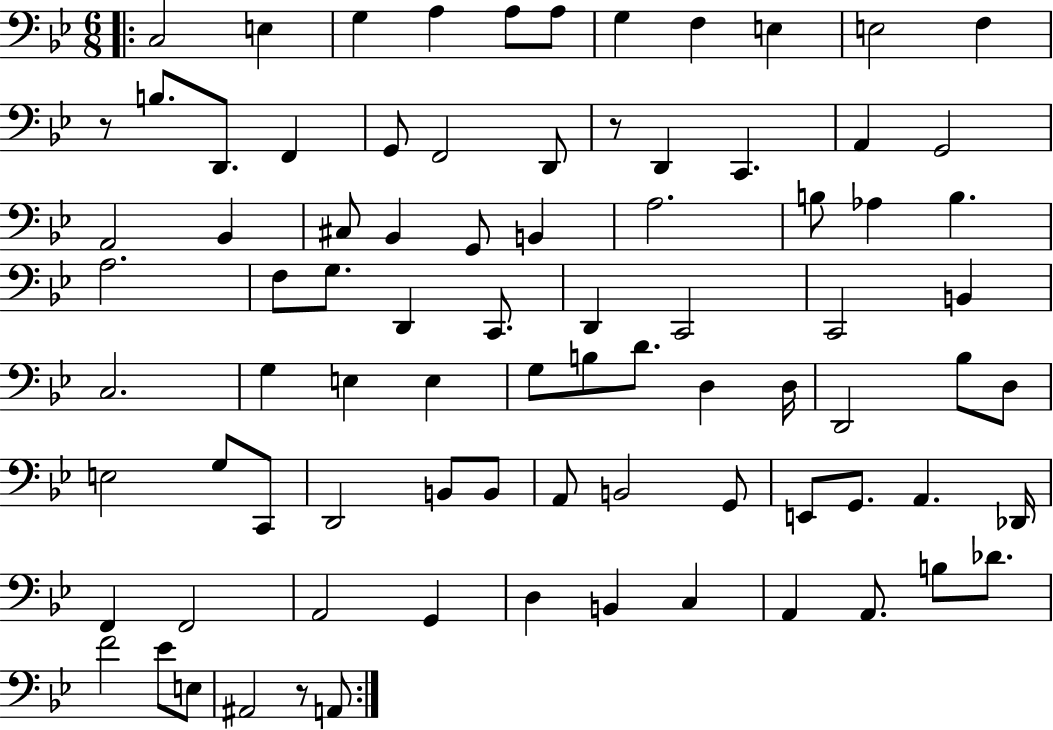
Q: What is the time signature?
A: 6/8